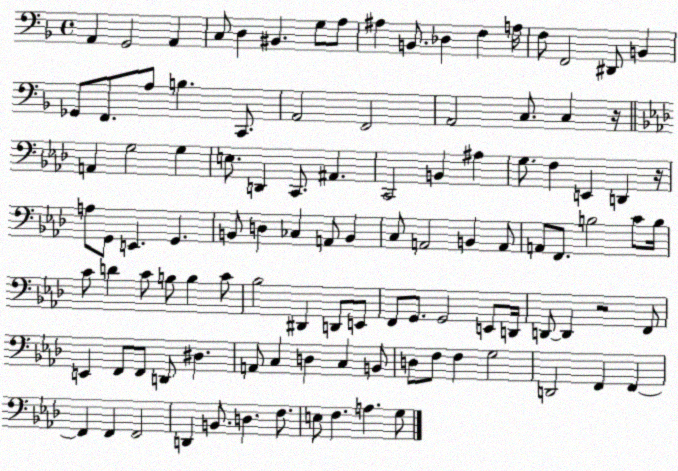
X:1
T:
M:C
L:1/8
K:F clef=bass
A,,2 G,,4 A,,2 | C, D,2 ^B,,3 G, A, | ^A,2 =B,,3/2 _D,2 F,2 =A,/2 | F, F,,4 ^D,, =B,,2 |
_G,, F,,3/2 A, =B,3 C,,3/2 | A,,4 F,,4 | A,,4 C,3/2 C,2 z/2 ||
K:Ab clef=bass
=A,,2 G,4 G,2 | =E,3/2 =D,,2 C,,3/2 ^A,,3 | C,,4 =B,,2 ^A,2 | G,3/2 F,2 =E,,2 =D,,2 z/2 |
=A, G,, =E,,3 G,,3 | =B,, =D,2 _C,2 =A,, =B,,2 | C, =A,,4 =B,,2 =A,, | =A,, F,,3/2 =B,4 C =B,/2 |
C =D2 C =B, =B,2 C | B,4 ^D,,2 =D,, =E,, | F,, G,,3/2 G,,4 =E,, =D,,/2 | =D,,- =D,,2 z4 F,, |
=E,,2 F,, F,, =D,, ^D,3 | =A,, C,2 =D,2 C,2 =B,, | =D, F, F,2 G,4 | =D,,4 F,,2 F,,2- |
F,,2 F,,2 F,,4 | =D,,2 =B,,3/2 =D,3 F,3/2 | =E, F,3 =A,3 G, |]